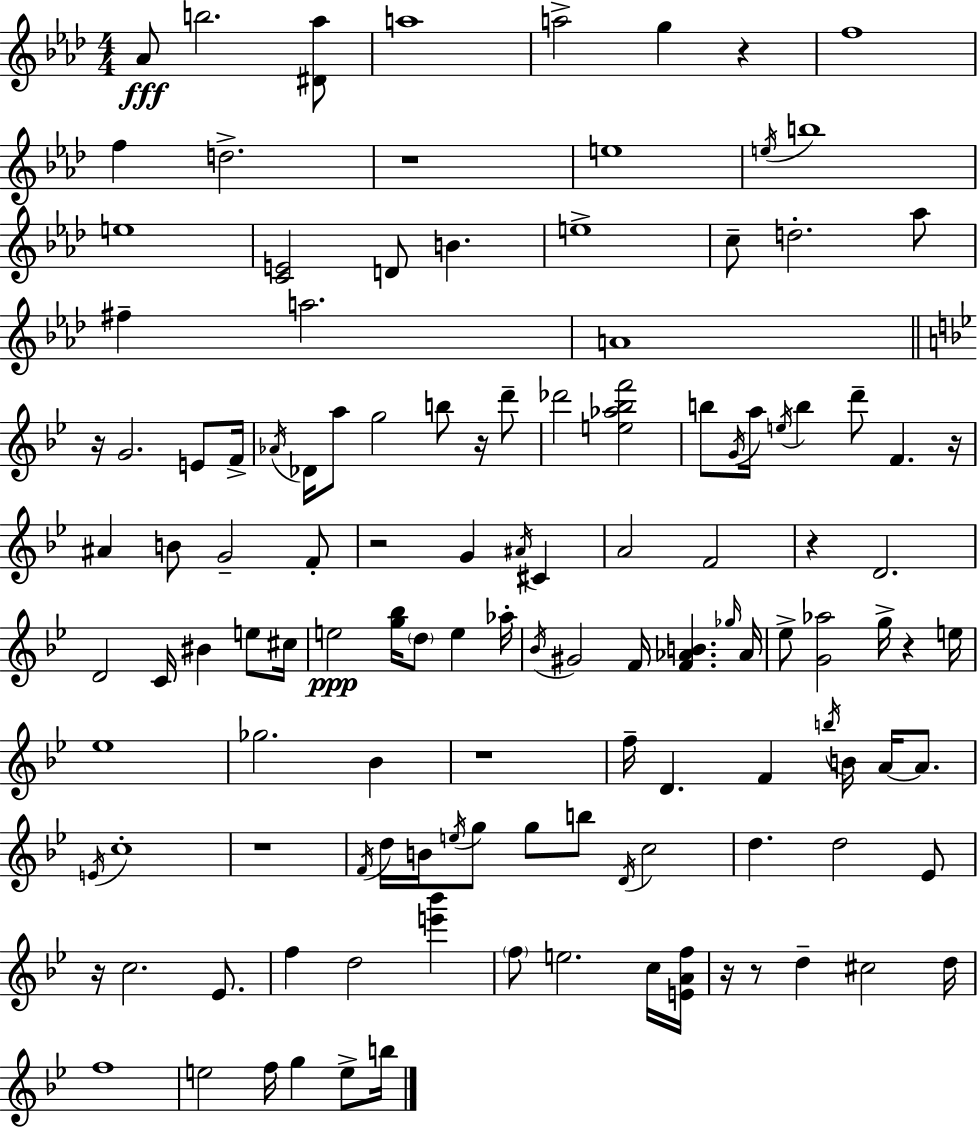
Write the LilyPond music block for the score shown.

{
  \clef treble
  \numericTimeSignature
  \time 4/4
  \key f \minor
  aes'8\fff b''2. <dis' aes''>8 | a''1 | a''2-> g''4 r4 | f''1 | \break f''4 d''2.-> | r1 | e''1 | \acciaccatura { e''16 } b''1 | \break e''1 | <c' e'>2 d'8 b'4. | e''1-> | c''8-- d''2.-. aes''8 | \break fis''4-- a''2. | a'1 | \bar "||" \break \key g \minor r16 g'2. e'8 f'16-> | \acciaccatura { aes'16 } des'16 a''8 g''2 b''8 r16 d'''8-- | des'''2 <e'' aes'' bes'' f'''>2 | b''8 \acciaccatura { g'16 } a''16 \acciaccatura { e''16 } b''4 d'''8-- f'4. r16 | \break ais'4 b'8 g'2-- f'8-. | r2 g'4 \acciaccatura { ais'16 } cis'4 | a'2 f'2 | r4 d'2. | \break d'2 c'16 bis'4 e''8 cis''16 | e''2\ppp <g'' bes''>16 \parenthesize d''8 e''4 aes''16-. | \acciaccatura { bes'16 } gis'2 f'16 <f' aes' b'>4. \grace { ges''16 } aes'16 | ees''8-> <g' aes''>2 g''16-> r4 e''16 | \break ees''1 | ges''2. bes'4 | r1 | f''16-- d'4. f'4 \acciaccatura { b''16 } b'16 a'16~ a'8. | \break \acciaccatura { e'16 } c''1-. | r1 | \acciaccatura { f'16 } d''16 b'16 \acciaccatura { e''16 } g''8 g''8 b''8 \acciaccatura { d'16 } c''2 | d''4. d''2 ees'8 | \break r16 c''2. ees'8. | f''4 d''2 <e''' bes'''>4 | \parenthesize f''8 e''2. c''16 <e' a' f''>16 | r16 r8 d''4-- cis''2 d''16 | \break f''1 | e''2 f''16 g''4 e''8-> b''16 | \bar "|."
}